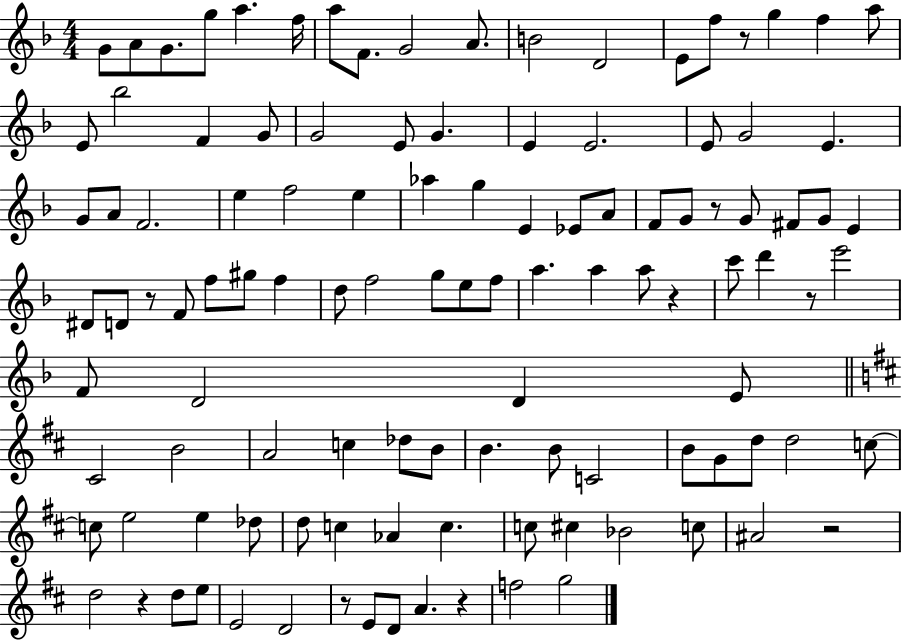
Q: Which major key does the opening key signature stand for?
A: F major